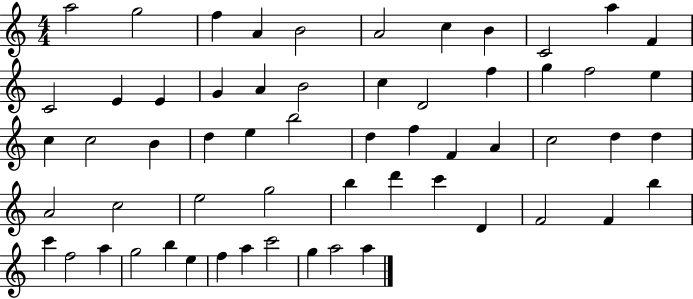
A5/h G5/h F5/q A4/q B4/h A4/h C5/q B4/q C4/h A5/q F4/q C4/h E4/q E4/q G4/q A4/q B4/h C5/q D4/h F5/q G5/q F5/h E5/q C5/q C5/h B4/q D5/q E5/q B5/h D5/q F5/q F4/q A4/q C5/h D5/q D5/q A4/h C5/h E5/h G5/h B5/q D6/q C6/q D4/q F4/h F4/q B5/q C6/q F5/h A5/q G5/h B5/q E5/q F5/q A5/q C6/h G5/q A5/h A5/q